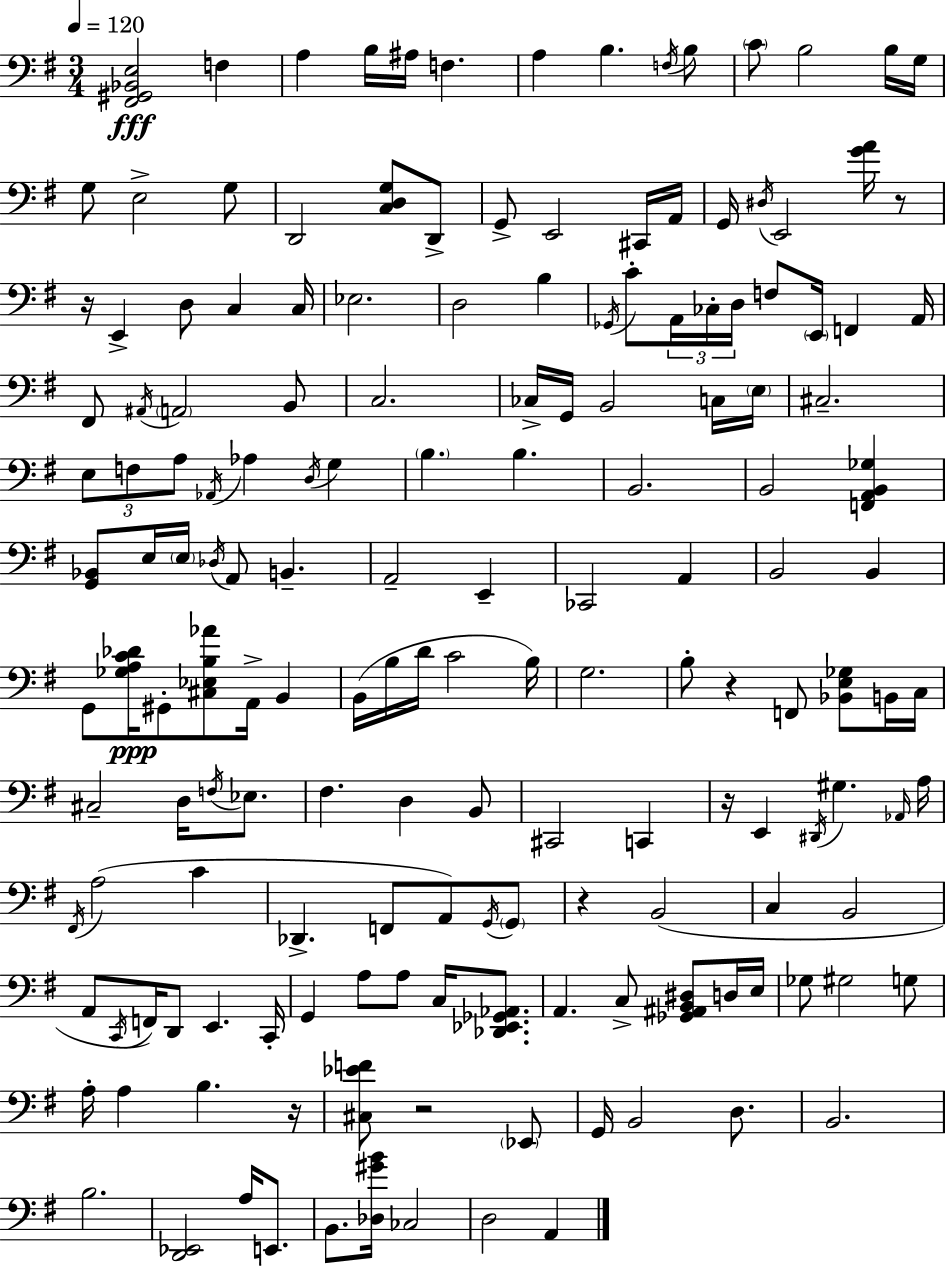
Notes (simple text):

[F#2,G#2,Bb2,E3]/h F3/q A3/q B3/s A#3/s F3/q. A3/q B3/q. {F3/s} B3/e C4/e B3/h B3/s G3/s G3/e E3/h G3/e D2/h [C3,D3,G3]/e D2/e G2/e E2/h C#2/s A2/s G2/s {D#3/s} E2/h [G4,A4]/s R/e R/s E2/q D3/e C3/q C3/s Eb3/h. D3/h B3/q {Gb2/s} C4/e 3(A2/s Cb3/s D3/s) F3/e E2/s F2/q A2/s F#2/e {A#2/s} A2/h B2/e C3/h. Cb3/s G2/s B2/h C3/s E3/s C#3/h. 3(E3/e F3/e A3/e) {Ab2/s} Ab3/q {D3/s} G3/q B3/q. B3/q. B2/h. B2/h [F2,A2,B2,Gb3]/q [G2,Bb2]/e E3/s E3/s {Db3/s} A2/e B2/q. A2/h E2/q Cb2/h A2/q B2/h B2/q G2/e [Gb3,A3,C4,Db4]/s G#2/e [C#3,Eb3,B3,Ab4]/e A2/s B2/q B2/s B3/s D4/s C4/h B3/s G3/h. B3/e R/q F2/e [Bb2,E3,Gb3]/e B2/s C3/s C#3/h D3/s {F3/s} Eb3/e. F#3/q. D3/q B2/e C#2/h C2/q R/s E2/q {D#2/s} G#3/q. {Ab2/s} A3/s {F#2/s} A3/h C4/q Db2/q. F2/e A2/e {G2/s} G2/e R/q B2/h C3/q B2/h A2/e {C2/s} F2/s D2/e E2/q. C2/s G2/q A3/e A3/e C3/s [Db2,Eb2,Gb2,Ab2]/e. A2/q. C3/e [Gb2,A#2,B2,D#3]/e D3/s E3/s Gb3/e G#3/h G3/e A3/s A3/q B3/q. R/s [C#3,Eb4,F4]/e R/h Eb2/e G2/s B2/h D3/e. B2/h. B3/h. [D2,Eb2]/h A3/s E2/e. B2/e. [Db3,G#4,B4]/s Cb3/h D3/h A2/q